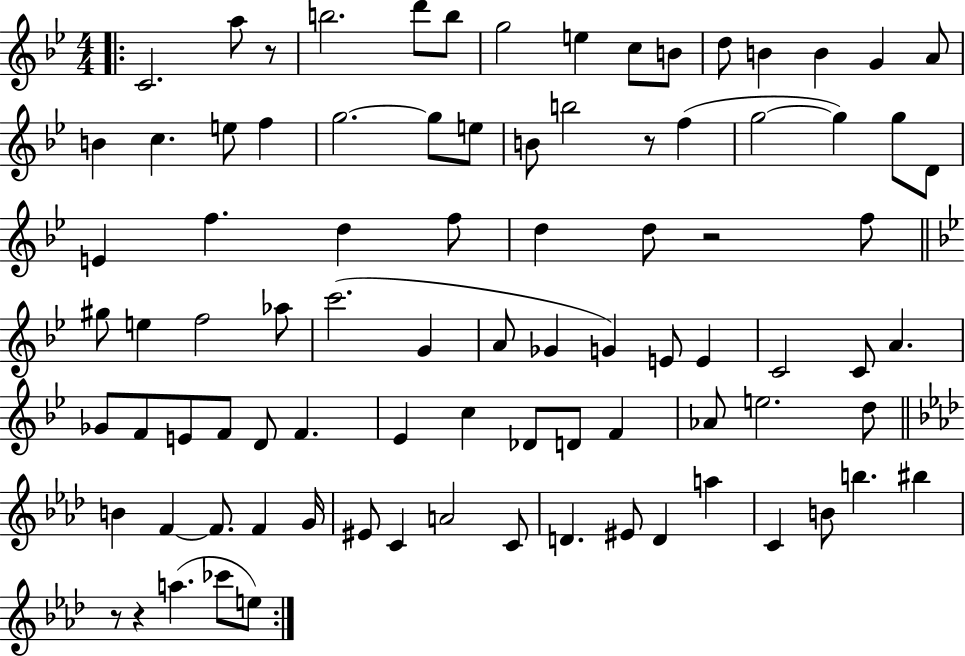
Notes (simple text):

C4/h. A5/e R/e B5/h. D6/e B5/e G5/h E5/q C5/e B4/e D5/e B4/q B4/q G4/q A4/e B4/q C5/q. E5/e F5/q G5/h. G5/e E5/e B4/e B5/h R/e F5/q G5/h G5/q G5/e D4/e E4/q F5/q. D5/q F5/e D5/q D5/e R/h F5/e G#5/e E5/q F5/h Ab5/e C6/h. G4/q A4/e Gb4/q G4/q E4/e E4/q C4/h C4/e A4/q. Gb4/e F4/e E4/e F4/e D4/e F4/q. Eb4/q C5/q Db4/e D4/e F4/q Ab4/e E5/h. D5/e B4/q F4/q F4/e. F4/q G4/s E#4/e C4/q A4/h C4/e D4/q. E#4/e D4/q A5/q C4/q B4/e B5/q. B#5/q R/e R/q A5/q. Cb6/e E5/e